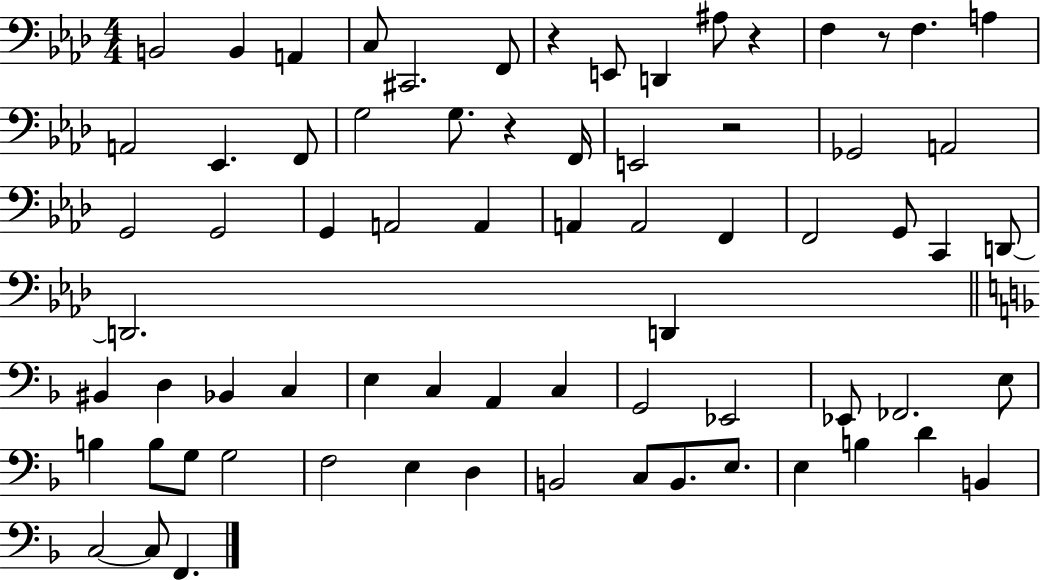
X:1
T:
M:4/4
L:1/8
K:Ab clef=bass
=B,,4 =B,,2 =A,,2 | C, ^C,,6 F,, | z2 =E,, =D,,2 ^A, z2 | F,2 z F,3 =A,2 |
=A,,4 E,,3 F,, | G,4 G,3/2 z2 F,,/2 | =E,,4 z4 | _G,,4 =A,,4 |
G,,4 G,,4 | G,,2 =A,,4 =A,,2 | =A,,2 =A,,4 F,,2 | F,,4 G,, C,,2 =D,,- |
=D,,6 =D,,2 ||
K:F clef=bass
^B,,2 D,2 _B,,2 C,2 | E,2 C,2 A,,2 C,2 | G,,4 _E,,4 | _E,, _F,,6 =E, |
=B,2 =B, G, G,4 | F,4 E,2 D,2 | =B,,4 C, =B,,3/2 E,3/2 | E,2 =B,2 D2 =B,,2 |
C,4- C, F,,3 |]